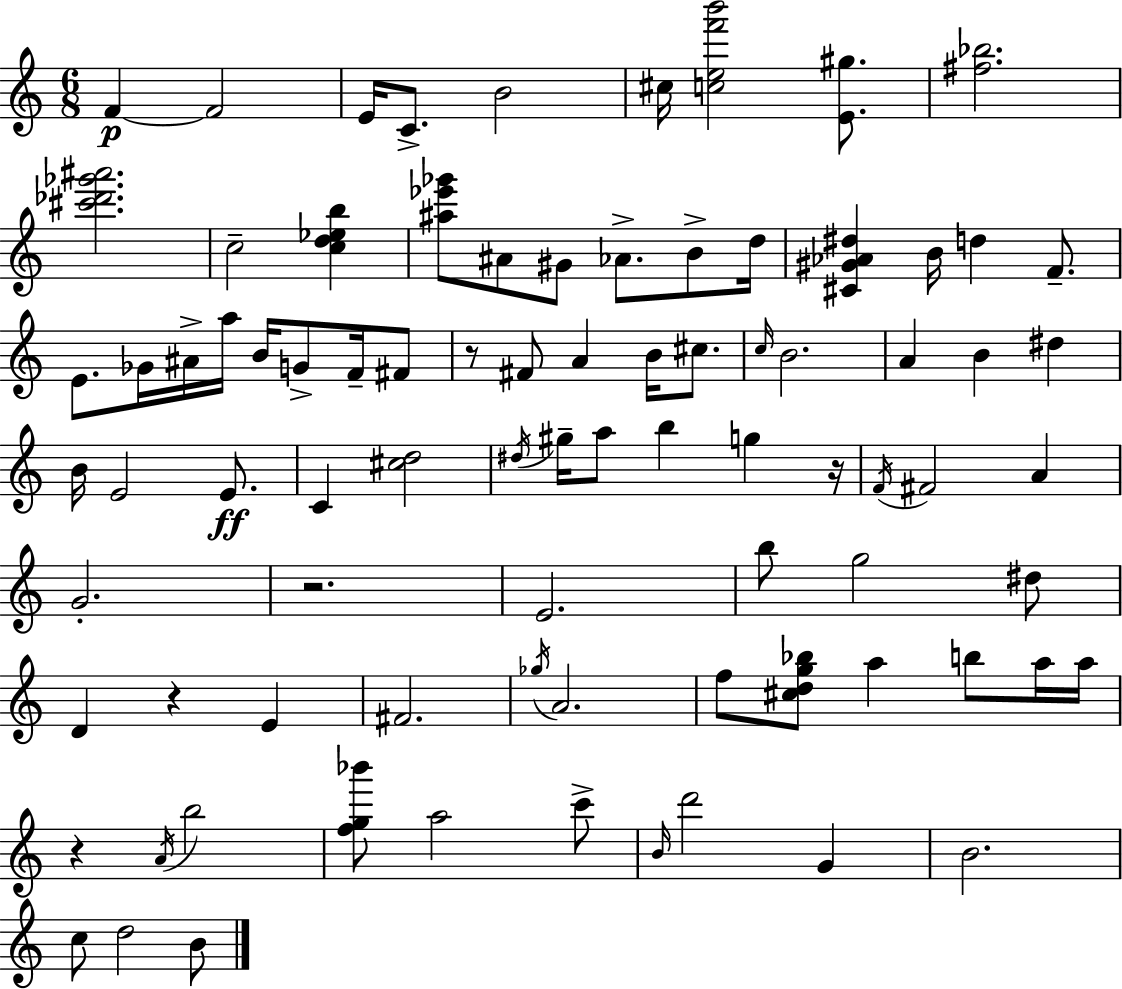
F4/q F4/h E4/s C4/e. B4/h C#5/s [C5,E5,F6,B6]/h [E4,G#5]/e. [F#5,Bb5]/h. [C#6,Db6,Gb6,A#6]/h. C5/h [C5,D5,Eb5,B5]/q [A#5,Eb6,Gb6]/e A#4/e G#4/e Ab4/e. B4/e D5/s [C#4,G#4,Ab4,D#5]/q B4/s D5/q F4/e. E4/e. Gb4/s A#4/s A5/s B4/s G4/e F4/s F#4/e R/e F#4/e A4/q B4/s C#5/e. {C5/s} B4/h. A4/q B4/q D#5/q B4/s E4/h E4/e. C4/q [C#5,D5]/h {D#5/s} G#5/s A5/e B5/q G5/q R/s {F4/s} F#4/h A4/q G4/h. R/h. E4/h. B5/e G5/h D#5/e D4/q R/q E4/q F#4/h. {Gb5/s} A4/h. F5/e [C#5,D5,G5,Bb5]/e A5/q B5/e A5/s A5/s R/q {A4/s} B5/h [F5,G5,Bb6]/e A5/h C6/e {B4/s} D6/h G4/q B4/h. C5/e D5/h B4/e